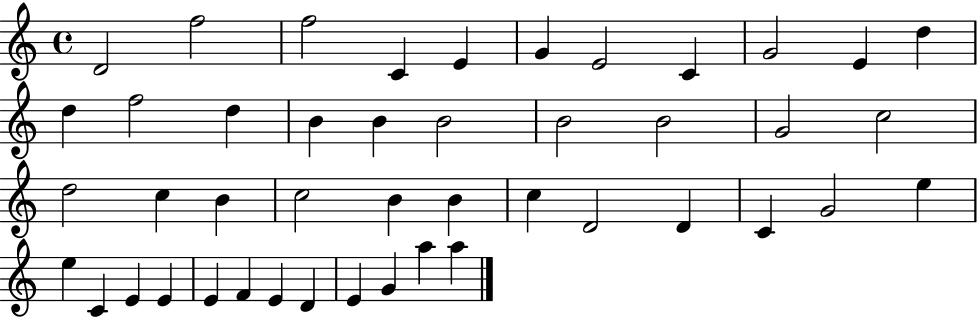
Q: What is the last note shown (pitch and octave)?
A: A5